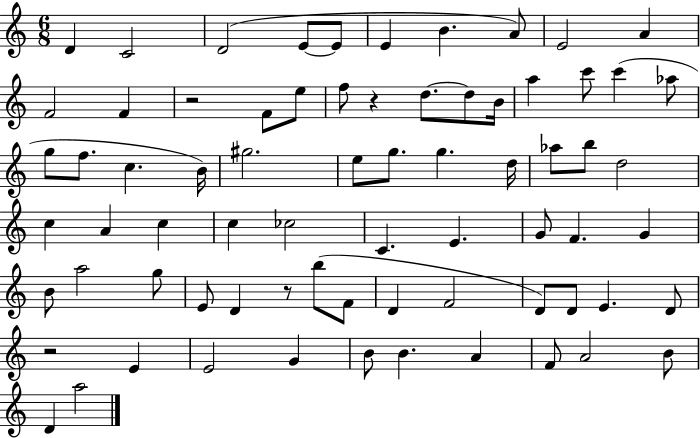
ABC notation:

X:1
T:
M:6/8
L:1/8
K:C
D2 C4 | (D4 E- E | E2 B3 A) | E4 A2 |
F4 F2 | z4 F e | f z2 d3/2- d B/2 | a2 c' (c'2 _a |
g f3/2 c3 B/2) | ^g6 | e g3/2 g3 d/2 | _a b d4 |
c2 A2 c2 | c2 _c4 | C3 E3 | G F3 G2 |
B a4 g | E D2 z (b F | D2 F4 | D) D E3 D |
z4 E2 | E4 G2 | B B3 A2 | F A4 B |
D2 a4 |]